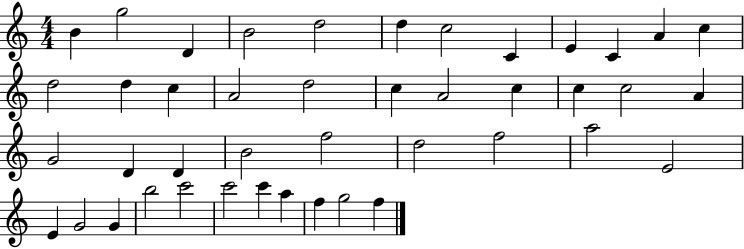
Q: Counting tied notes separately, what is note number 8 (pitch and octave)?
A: C4